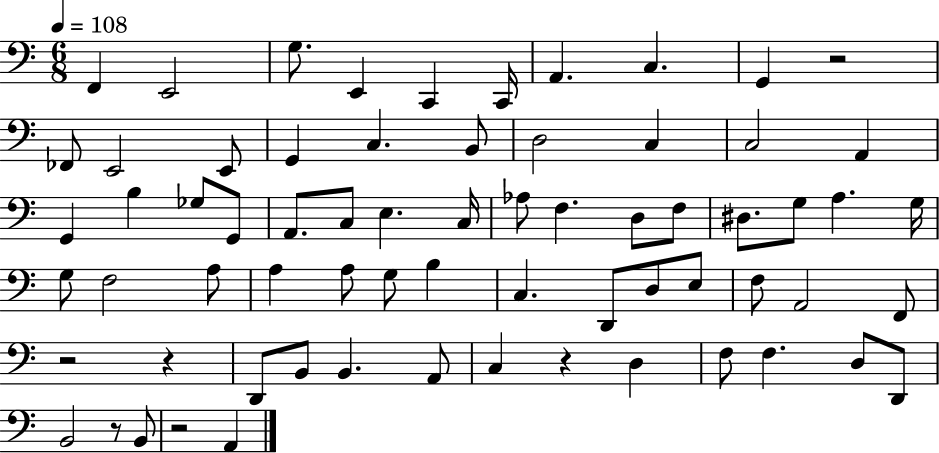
F2/q E2/h G3/e. E2/q C2/q C2/s A2/q. C3/q. G2/q R/h Fb2/e E2/h E2/e G2/q C3/q. B2/e D3/h C3/q C3/h A2/q G2/q B3/q Gb3/e G2/e A2/e. C3/e E3/q. C3/s Ab3/e F3/q. D3/e F3/e D#3/e. G3/e A3/q. G3/s G3/e F3/h A3/e A3/q A3/e G3/e B3/q C3/q. D2/e D3/e E3/e F3/e A2/h F2/e R/h R/q D2/e B2/e B2/q. A2/e C3/q R/q D3/q F3/e F3/q. D3/e D2/e B2/h R/e B2/e R/h A2/q